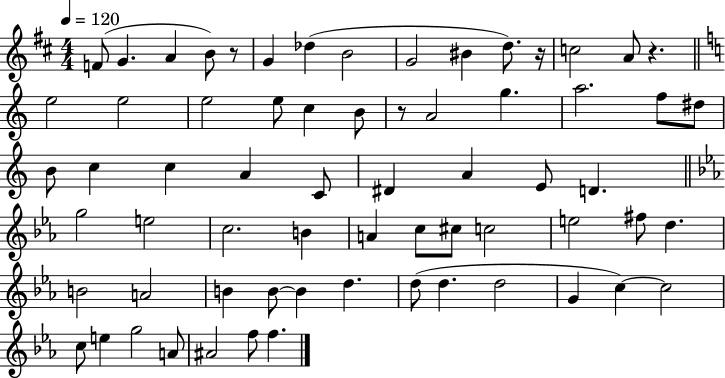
X:1
T:
M:4/4
L:1/8
Q:1/4=120
K:D
(=F G3 A2 B) z | G2 (_d2 B4 | G4 ^B2 d3/2) z/2 | =c4 A z3 ||
K:C
e4 e4 | e4 e c2 B | z A4 g3 | a6 f ^d |
B c2 c2 A2 C | ^D2 A2 E =D3 ||
K:Eb
g4 =e4 | c6 =B2 | =A2 c ^c =c4 | =e4 ^f d3 |
=B4 =A4 | =B2 =B- =B2 d3 | (d d3 d4 | G2 c2-) c4 |
c =e2 g4 =A | ^A4 f f3 |]